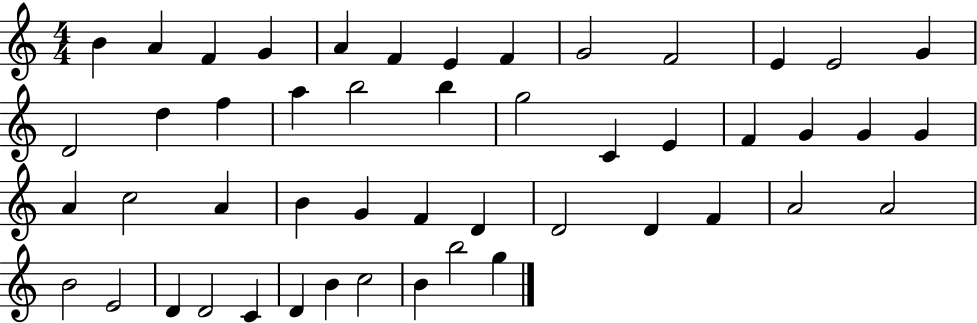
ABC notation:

X:1
T:
M:4/4
L:1/8
K:C
B2 A2 F2 G2 | A2 F2 E2 F2 | G4 F4 | E2 E4 G2 |
D4 d2 f2 | a2 b4 b2 | g4 C2 E2 | F2 G2 G2 G2 |
A2 c4 A2 | B2 G2 F2 D2 | D4 D2 F2 | A4 A4 |
B4 E4 | D2 D4 C2 | D2 B2 c4 | B2 b4 g2 |]